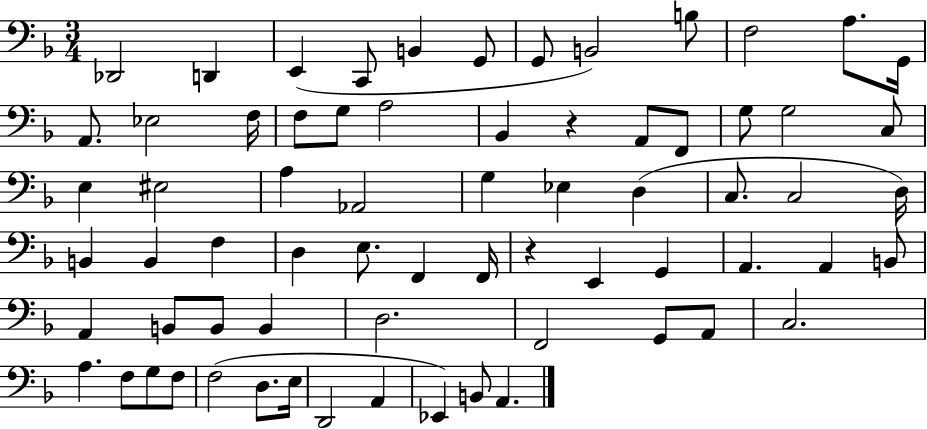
Db2/h D2/q E2/q C2/e B2/q G2/e G2/e B2/h B3/e F3/h A3/e. G2/s A2/e. Eb3/h F3/s F3/e G3/e A3/h Bb2/q R/q A2/e F2/e G3/e G3/h C3/e E3/q E#3/h A3/q Ab2/h G3/q Eb3/q D3/q C3/e. C3/h D3/s B2/q B2/q F3/q D3/q E3/e. F2/q F2/s R/q E2/q G2/q A2/q. A2/q B2/e A2/q B2/e B2/e B2/q D3/h. F2/h G2/e A2/e C3/h. A3/q. F3/e G3/e F3/e F3/h D3/e. E3/s D2/h A2/q Eb2/q B2/e A2/q.